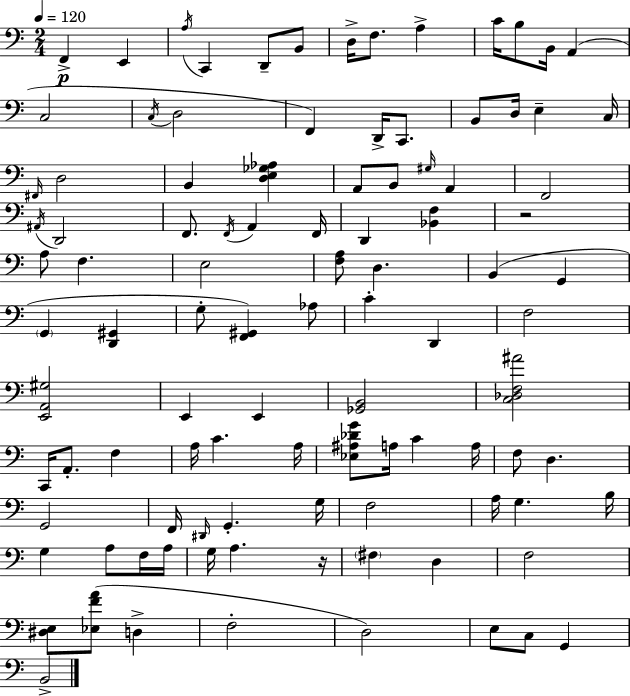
{
  \clef bass
  \numericTimeSignature
  \time 2/4
  \key a \minor
  \tempo 4 = 120
  f,4->\p e,4 | \acciaccatura { a16 } c,4 d,8-- b,8 | d16-> f8. a4-> | c'16 b8 b,16 a,4( | \break c2 | \acciaccatura { c16 } d2 | f,4) d,16-> c,8. | b,8 d16 e4-- c16 | \break \grace { fis,16 } d2 | b,4 <d e ges aes>4 | a,8 b,8 \grace { gis16 } a,4 | f,2 | \break \acciaccatura { ais,16 } d,2 | f,8. \acciaccatura { f,16 } a,4 f,16 | d,4 <bes, f>4 | r2 | \break a8 f4. | e2 | <f a>8 d4. | b,4( g,4 | \break \parenthesize g,4 <d, gis,>4 | g8-. <f, gis,>4) aes8 | c'4-. d,4 | f2 | \break <e, a, gis>2 | e,4 e,4 | <ges, b,>2 | <c des f ais'>2 | \break c,16 a,8.-. f4 | a16 c'4. a16 | <ees ais des' g'>8 a16 c'4 a16 | f8 d4. | \break g,2 | f,16 \grace { dis,16 } g,4.-. g16 | f2 | a16 g4. b16 | \break g4 a8 f16 a16 | g16 a4. r16 | \parenthesize fis4 d4 | f2 | \break <dis e>8 <ees f' a'>8( d4-> | f2-. | d2) | e8 c8 g,4 | \break b,2-> | \bar "|."
}